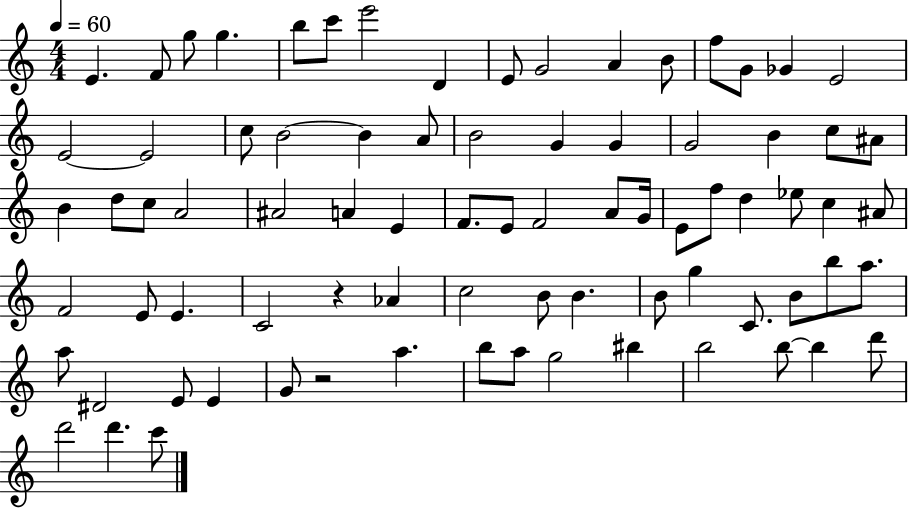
X:1
T:
M:4/4
L:1/8
Q:1/4=60
K:C
E3 F g g3 | b c' e'4 D2 | E G4 A2 B | f G _G2 E4 |
E4- E4 | c B4- B2 A | B4 G2 G2 | G4 B2 c ^A |
B2 d c A4 | ^A4 =A2 E2 | F3/2 E F4 A G/2 | E f d2 _e c2 ^A |
F4 E E3 | C4 z2 _A2 | c4 B B3 | B g2 C3/2 B b a3/2 |
a ^D4 E E2 | G z4 a3 | b a g4 ^b2 | b4 b- b2 d' |
d'4 d'3 c' |]